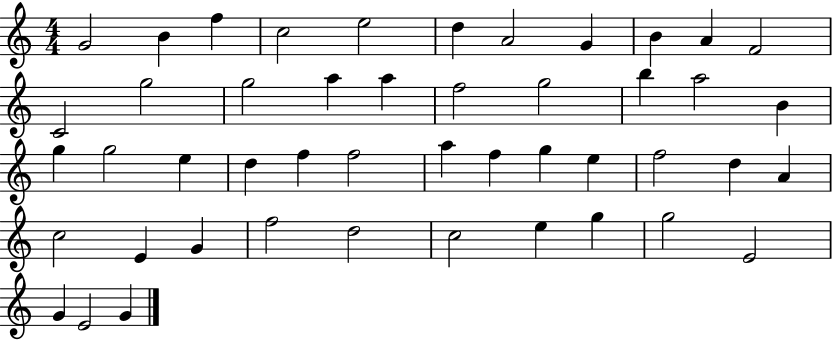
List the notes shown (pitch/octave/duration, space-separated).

G4/h B4/q F5/q C5/h E5/h D5/q A4/h G4/q B4/q A4/q F4/h C4/h G5/h G5/h A5/q A5/q F5/h G5/h B5/q A5/h B4/q G5/q G5/h E5/q D5/q F5/q F5/h A5/q F5/q G5/q E5/q F5/h D5/q A4/q C5/h E4/q G4/q F5/h D5/h C5/h E5/q G5/q G5/h E4/h G4/q E4/h G4/q